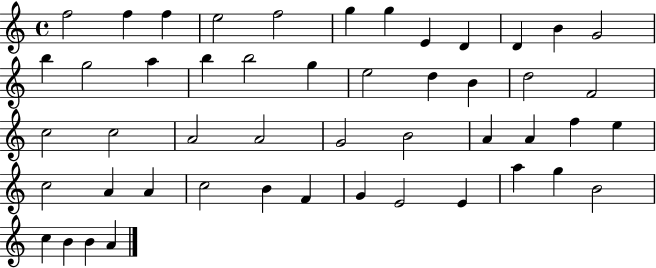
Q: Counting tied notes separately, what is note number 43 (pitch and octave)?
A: A5